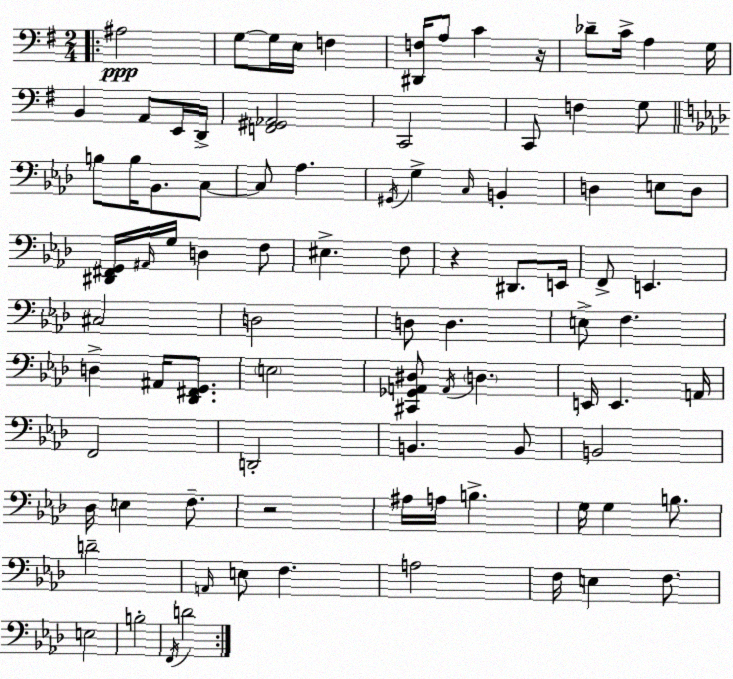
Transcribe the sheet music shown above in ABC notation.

X:1
T:
M:2/4
L:1/8
K:G clef=bass
|: !ppp!^A,4 | G,- G,/2 E,/2 =F,2 | [^D,,=F,]/2 A, C2 z/2 | !tenuto!_D !accent!C/2 A,2 G,/2 |
B,,2 A,, E,,/2 !accent!D,,/2 | [=F,,^G,,_A,,]4 | C,,4 | C,, =F,2 G, ||
K:Ab clef=bass
=B, =B,/2 _B,,3/2 C,- | C, A,3 | {/^G,,/2} !accent!=G,2 {C,/2} .=B,,2 | =D,2 =E, =D, |
[^D,,^F,,G,,]/2 {^A,,/2} G,/2 =D,2 =F, | !accent!^E,3 F, | z2 ^D,,3/2 =E,,/2 | !accent!F,, =E,,3 |
^C,4 | =D,4 | =D, =D,3 | !accent!=E, F,3 |
!accent!=D,2 ^A,,/2 [_D,,^F,,G,,]3/2 | =E,4 | [^C,,_G,,=A,,^D,] {/=A,,/2} =D,3 | =E,,/2 =E,,3 =A,,/2 |
F,,4 | .=D,,4 | =B,,3 =B,, | =B,,4 |
D,/2 =E,2 !tenuto!F,3/2 | z4 | ^A,/2 =A,/2 !accent!=B,3 | G,/2 G,2 =B,3/2 |
!tenuto!=D4 | {=A,,/2} =E, F,3 | =A,4 | F,/2 =E,2 F,3/2 |
=E,4 | .=B,4 | {/F,,/2} =D4 :|